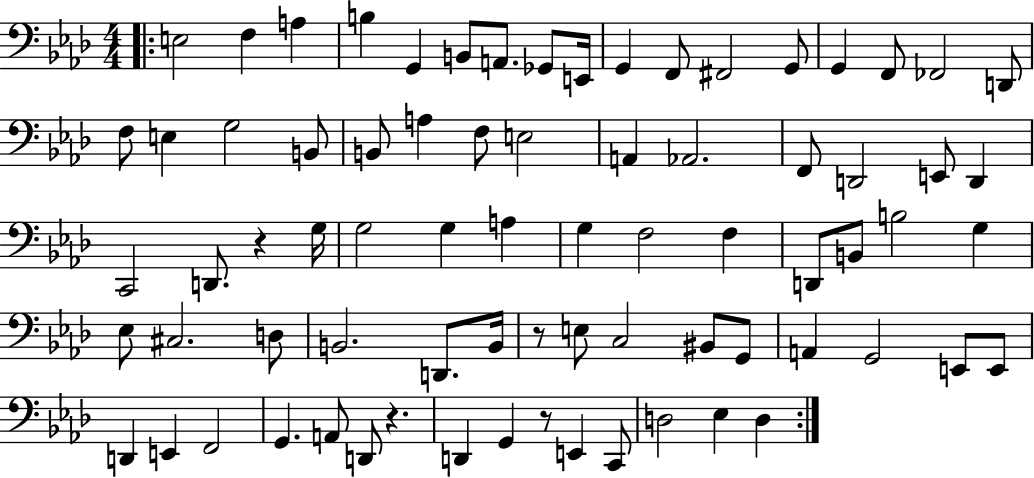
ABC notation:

X:1
T:
M:4/4
L:1/8
K:Ab clef=bass
|: =E,4 F,2 =A,2 | =B,2 G,,2 =B,, =A,,3/2 _G,, =E,,/2 | G,,2 F,, ^F,,4 G,, | G,,2 F,, _F,,4 =D,, |
F, =E,2 G,4 =B,, | =B,, =A,2 F, =E,4 | =A,,2 _A,,6 | F,, =D,,4 =E,, =D,,2 |
C,,4 =D,,3/2 z2 G,/2 | G,4 G,2 =A,2 | G,2 F,4 F,2 | =D,, =B,, =B,4 G,2 |
E, ^C,6 =D, | =B,,6 =D,,3/2 =B,,/2 | z =E, C,4 ^B,, G,, | =A,,2 G,,4 =E,, =E,, |
=D,,2 =E,,2 F,,4 | G,,3 =A,, =D,, z3 | =D,,2 G,,2 z =E,,2 C,, | =D,4 E,2 =D,2 :|